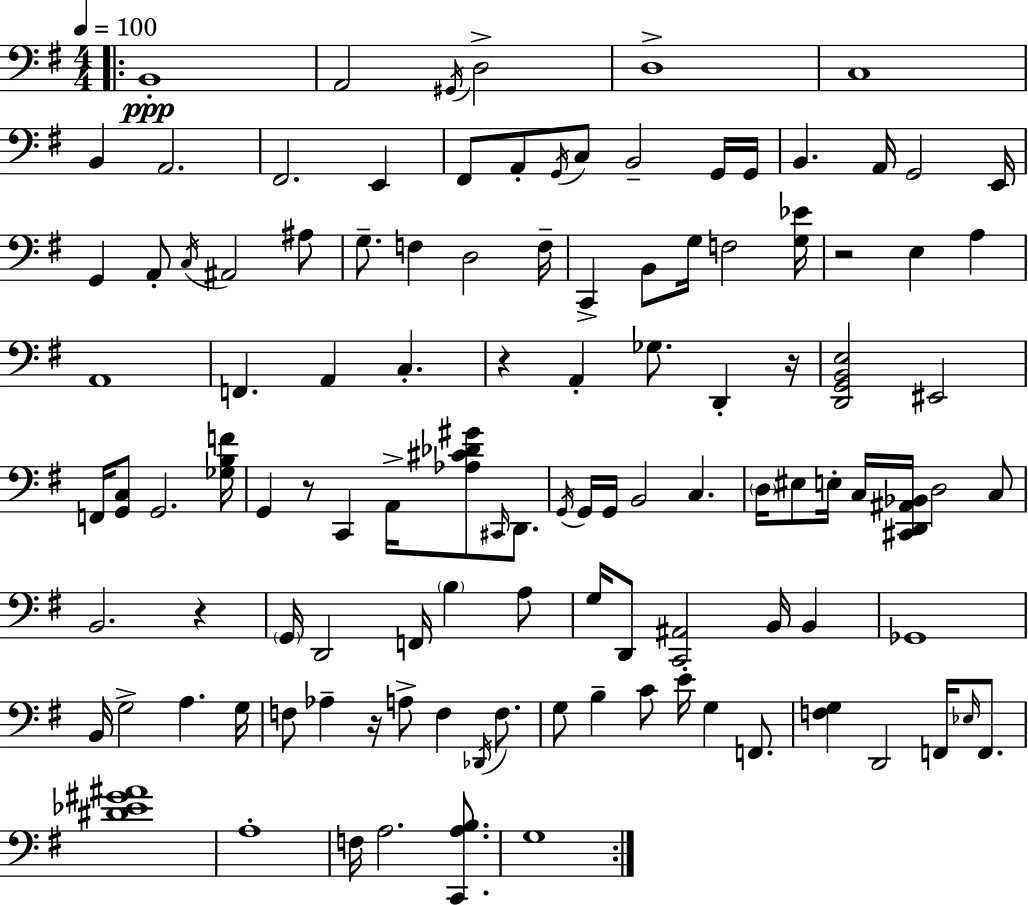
B2/w A2/h {G#2/s} D3/h D3/w C3/w B2/q A2/h. F#2/h. E2/q F#2/e A2/e {G2/s} C3/e B2/h G2/s G2/s B2/q. A2/s G2/h E2/s G2/q A2/e {C3/s} A#2/h A#3/e G3/e. F3/q D3/h F3/s C2/q B2/e G3/s F3/h [G3,Eb4]/s R/h E3/q A3/q A2/w F2/q. A2/q C3/q. R/q A2/q Gb3/e. D2/q R/s [D2,G2,B2,E3]/h E#2/h F2/s [G2,C3]/e G2/h. [Gb3,B3,F4]/s G2/q R/e C2/q A2/s [Ab3,C#4,Db4,G#4]/e {C#2/s} D2/e. {G2/s} G2/s G2/s B2/h C3/q. D3/s E#3/e E3/s C3/s [C#2,D2,A#2,Bb2]/s D3/h C3/e B2/h. R/q G2/s D2/h F2/s B3/q A3/e G3/s D2/e [C2,A#2]/h B2/s B2/q Gb2/w B2/s G3/h A3/q. G3/s F3/e Ab3/q R/s A3/e F3/q {Db2/s} F3/e. G3/e B3/q C4/e E4/s G3/q F2/e. [F3,G3]/q D2/h F2/s {Eb3/s} F2/e. [D#4,Eb4,G#4,A#4]/w A3/w F3/s A3/h. [C2,A3,B3]/e. G3/w